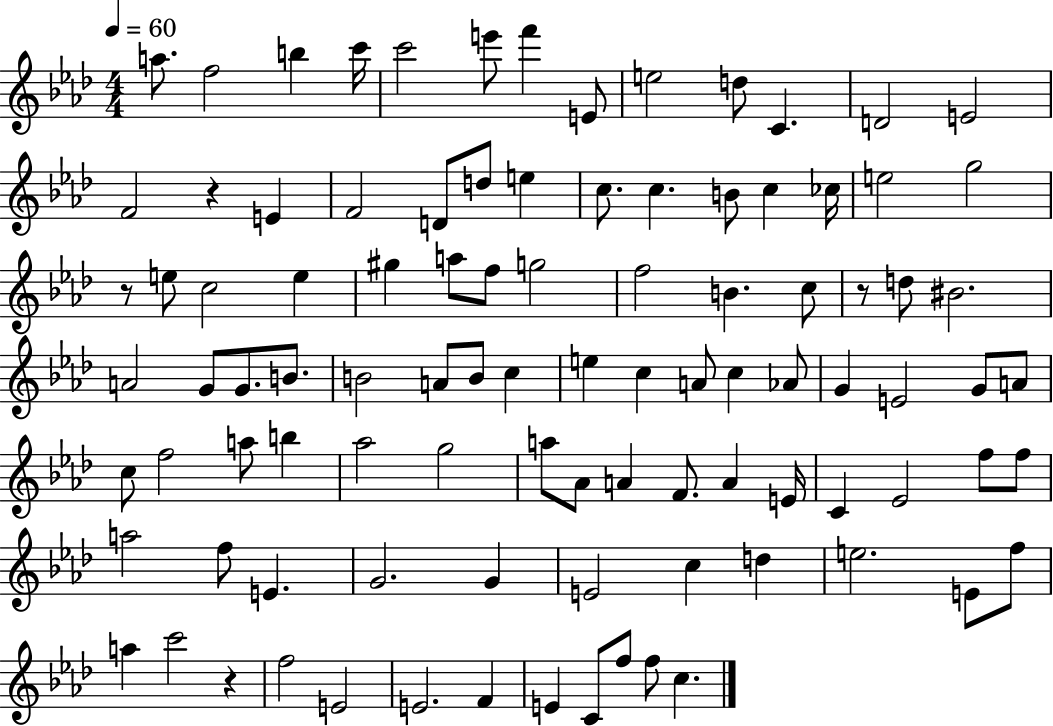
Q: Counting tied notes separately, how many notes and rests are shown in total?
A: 97